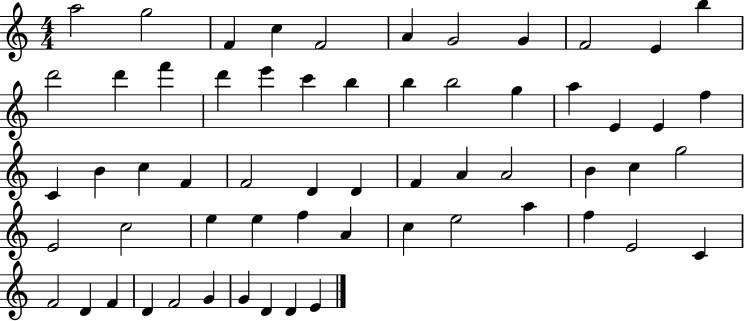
{
  \clef treble
  \numericTimeSignature
  \time 4/4
  \key c \major
  a''2 g''2 | f'4 c''4 f'2 | a'4 g'2 g'4 | f'2 e'4 b''4 | \break d'''2 d'''4 f'''4 | d'''4 e'''4 c'''4 b''4 | b''4 b''2 g''4 | a''4 e'4 e'4 f''4 | \break c'4 b'4 c''4 f'4 | f'2 d'4 d'4 | f'4 a'4 a'2 | b'4 c''4 g''2 | \break e'2 c''2 | e''4 e''4 f''4 a'4 | c''4 e''2 a''4 | f''4 e'2 c'4 | \break f'2 d'4 f'4 | d'4 f'2 g'4 | g'4 d'4 d'4 e'4 | \bar "|."
}